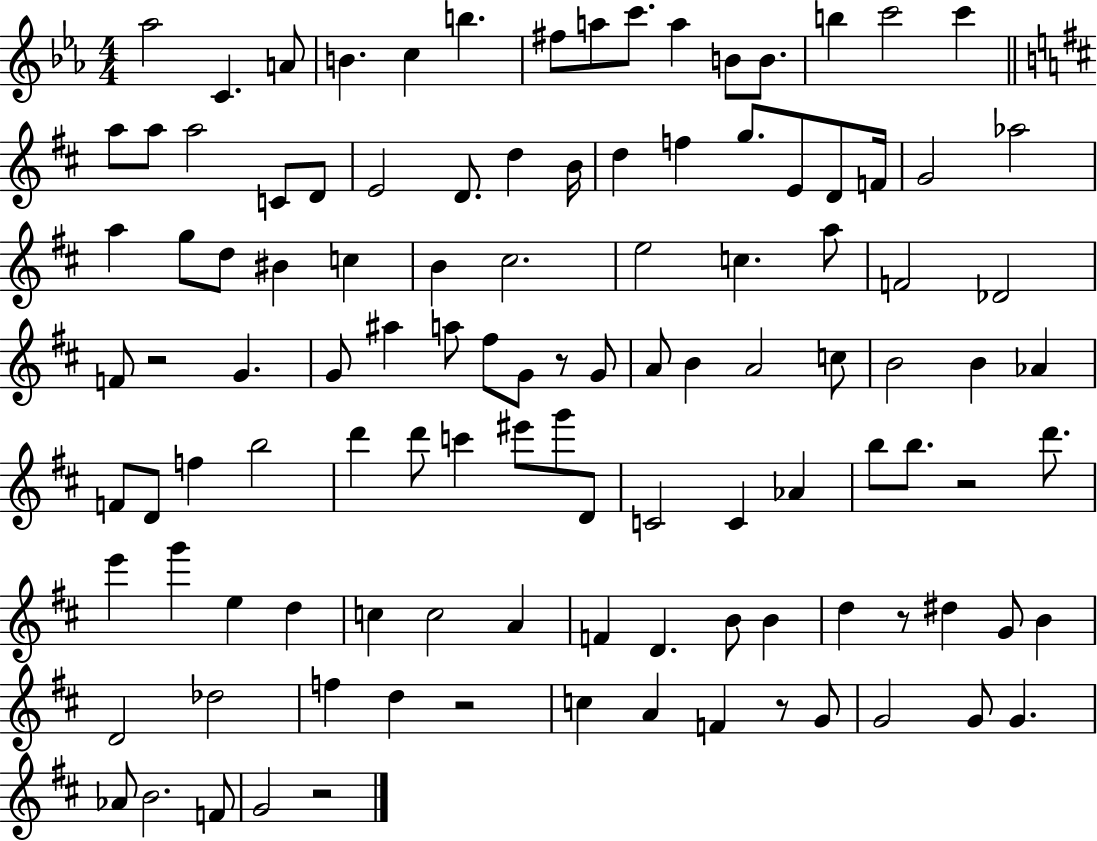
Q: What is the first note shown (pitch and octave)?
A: Ab5